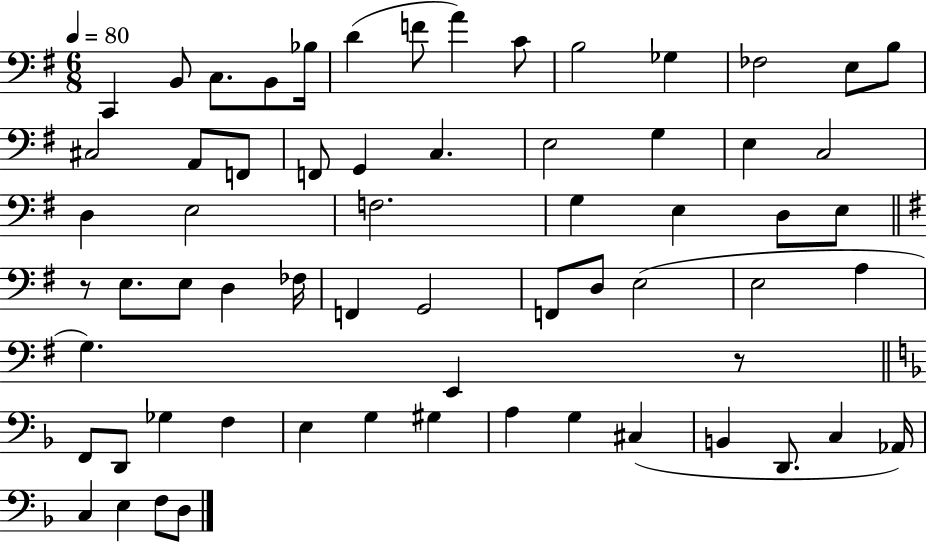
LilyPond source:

{
  \clef bass
  \numericTimeSignature
  \time 6/8
  \key g \major
  \tempo 4 = 80
  c,4 b,8 c8. b,8 bes16 | d'4( f'8 a'4) c'8 | b2 ges4 | fes2 e8 b8 | \break cis2 a,8 f,8 | f,8 g,4 c4. | e2 g4 | e4 c2 | \break d4 e2 | f2. | g4 e4 d8 e8 | \bar "||" \break \key g \major r8 e8. e8 d4 fes16 | f,4 g,2 | f,8 d8 e2( | e2 a4 | \break g4.) e,4 r8 | \bar "||" \break \key d \minor f,8 d,8 ges4 f4 | e4 g4 gis4 | a4 g4 cis4( | b,4 d,8. c4 aes,16) | \break c4 e4 f8 d8 | \bar "|."
}